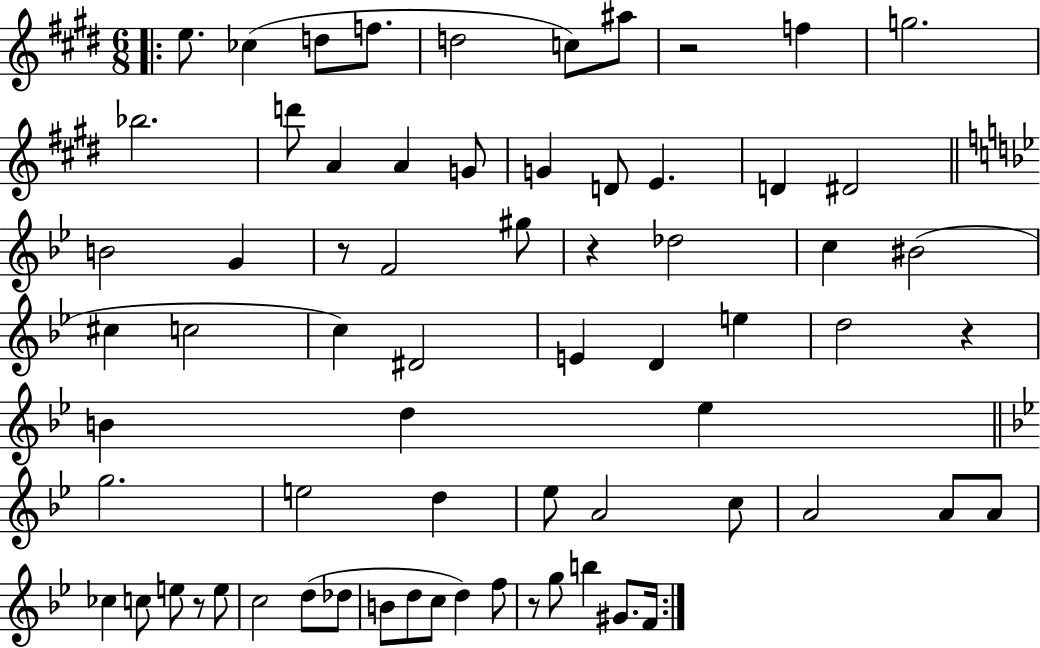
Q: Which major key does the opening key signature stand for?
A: E major